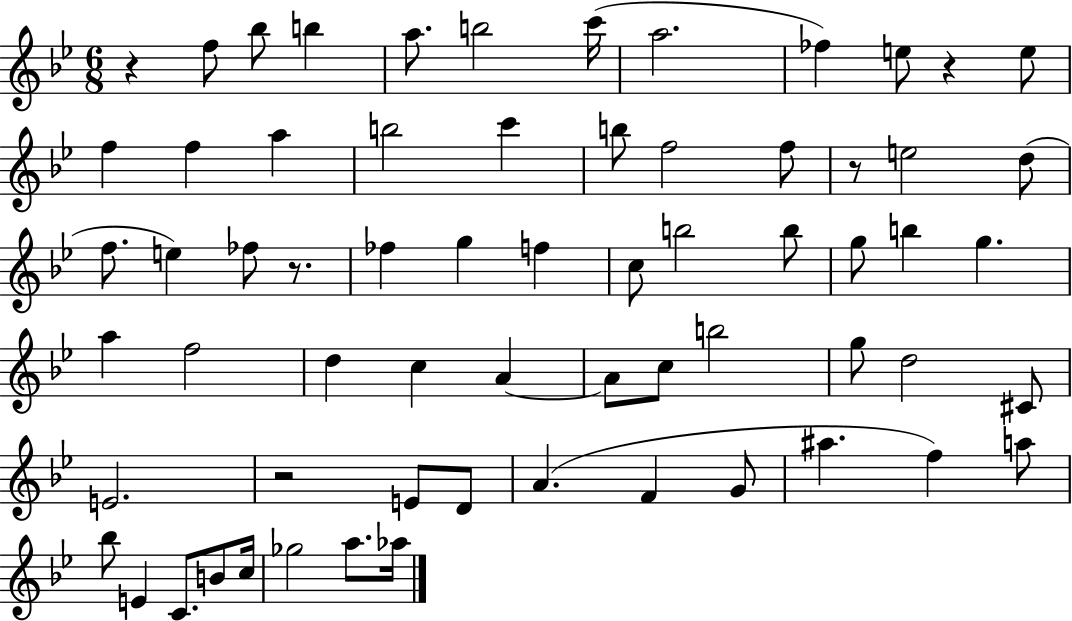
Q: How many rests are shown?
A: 5